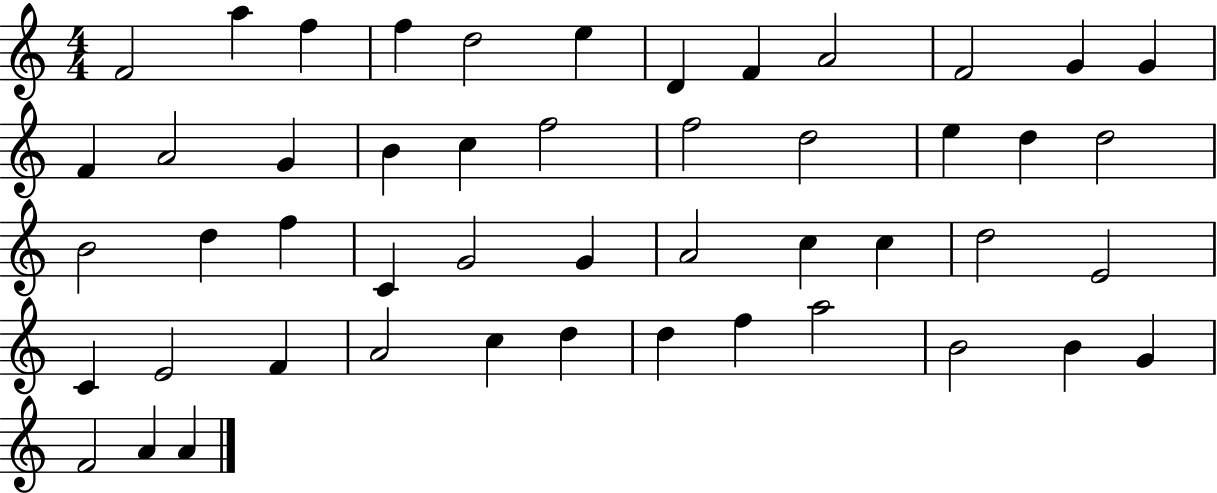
X:1
T:
M:4/4
L:1/8
K:C
F4 a2 f2 | f2 d4 e2 | D2 F2 A4 | F4 G2 G2 |
F2 A4 G2 | B2 c2 f4 | f4 d4 | e2 d2 d4 |
B4 d2 f2 | C2 G4 G2 | A4 c2 c2 | d4 E4 |
C2 E4 F2 | A4 c2 d2 | d2 f2 a4 | B4 B2 G2 |
F4 A2 A2 |]